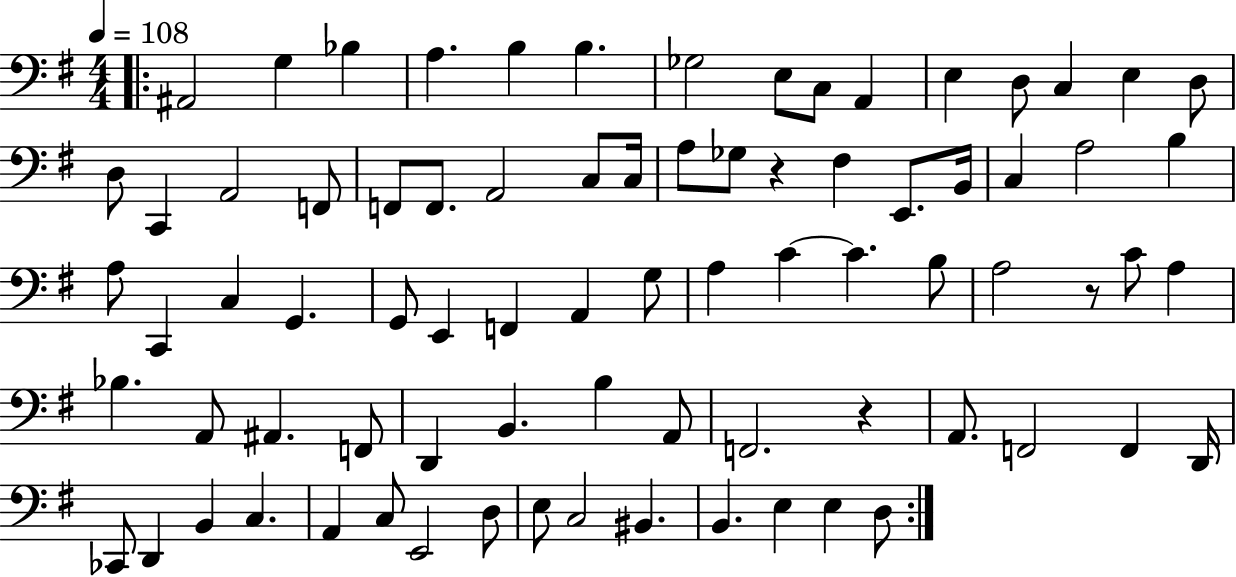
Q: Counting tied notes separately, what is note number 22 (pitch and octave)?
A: A2